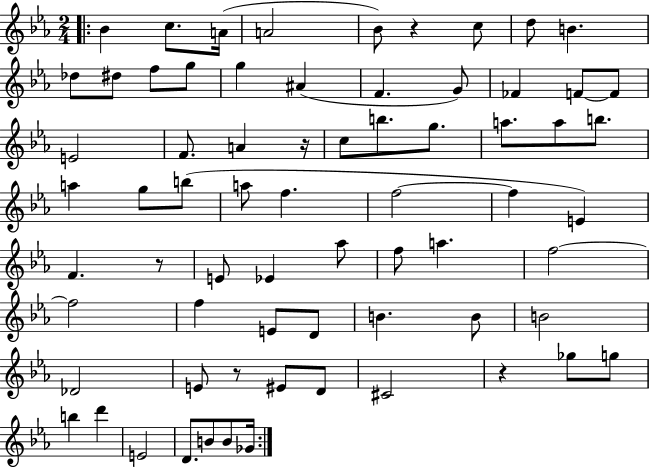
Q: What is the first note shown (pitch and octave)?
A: Bb4